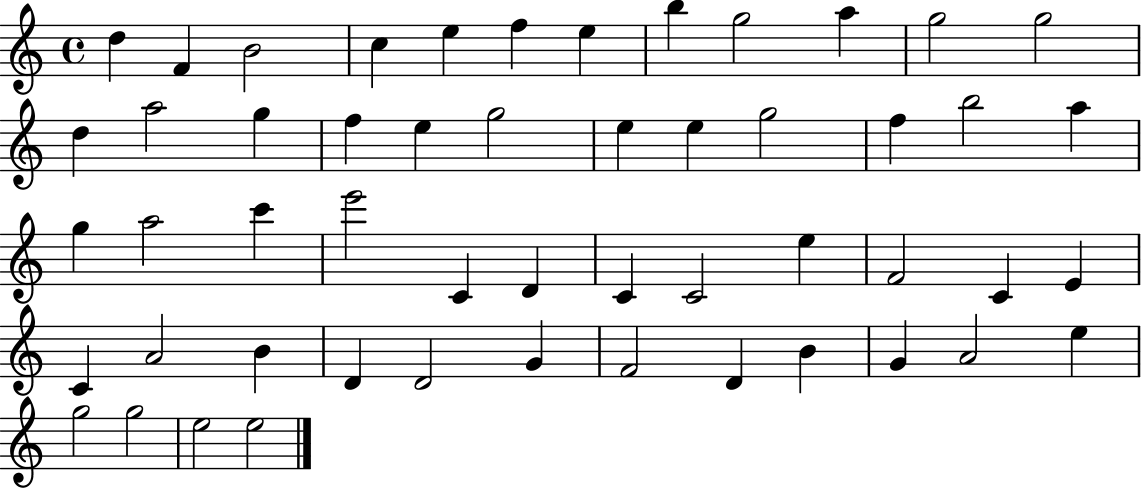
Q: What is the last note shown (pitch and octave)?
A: E5